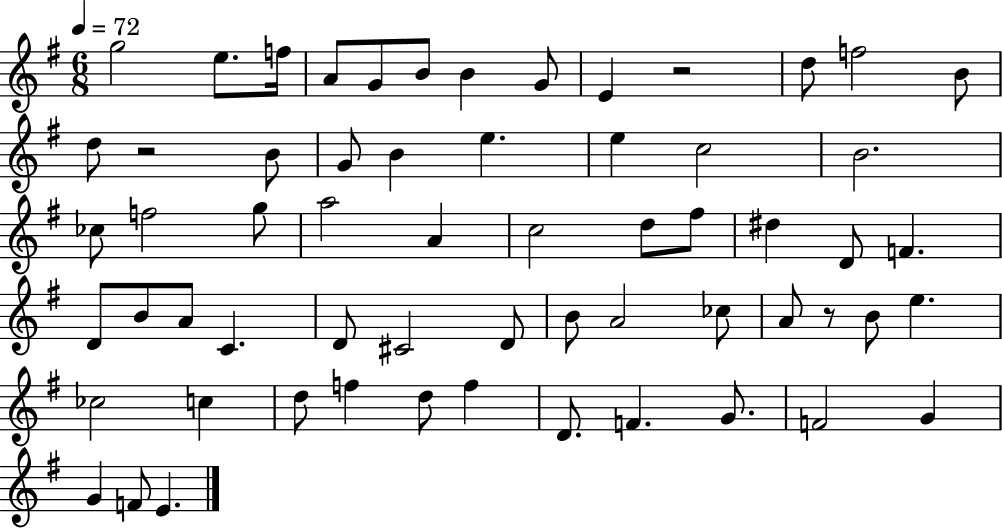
X:1
T:
M:6/8
L:1/8
Q:1/4=72
K:G
g4 e3/2 =f/2 | A G B B2 G | E2 z4 | d =f4 B |
d z4 B | G B2 e3 | e2 c4 | B6 |
_c =f4 g | a4 A2 | c4 d f | ^d2 =D =F3 |
D B A C3 | D ^C4 D | B A4 _c | A z B e3 |
_c4 =c2 | d =f2 d =f2 | D3/2 =F3 G3/2 | =F4 G2 |
G2 =F E3 |]